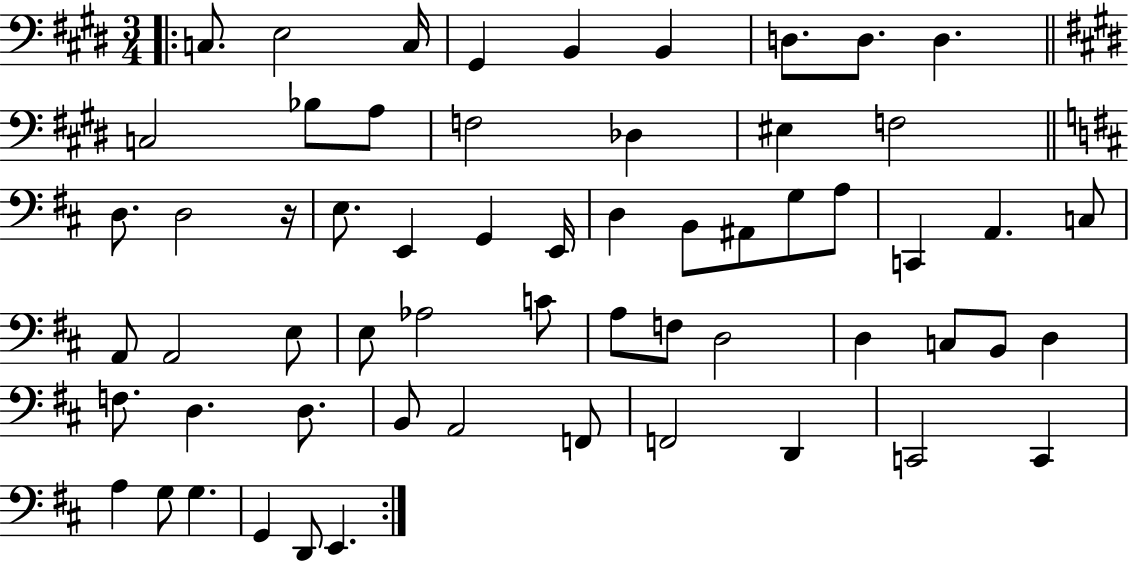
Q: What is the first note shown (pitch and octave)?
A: C3